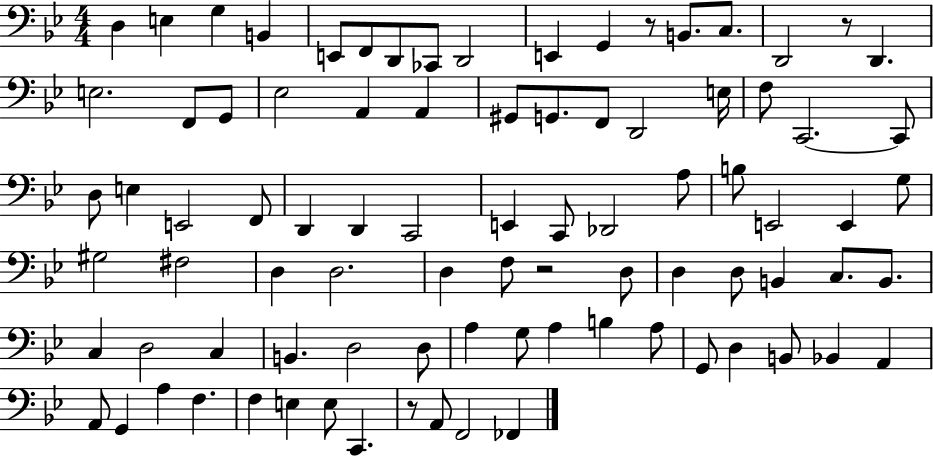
D3/q E3/q G3/q B2/q E2/e F2/e D2/e Cb2/e D2/h E2/q G2/q R/e B2/e. C3/e. D2/h R/e D2/q. E3/h. F2/e G2/e Eb3/h A2/q A2/q G#2/e G2/e. F2/e D2/h E3/s F3/e C2/h. C2/e D3/e E3/q E2/h F2/e D2/q D2/q C2/h E2/q C2/e Db2/h A3/e B3/e E2/h E2/q G3/e G#3/h F#3/h D3/q D3/h. D3/q F3/e R/h D3/e D3/q D3/e B2/q C3/e. B2/e. C3/q D3/h C3/q B2/q. D3/h D3/e A3/q G3/e A3/q B3/q A3/e G2/e D3/q B2/e Bb2/q A2/q A2/e G2/q A3/q F3/q. F3/q E3/q E3/e C2/q. R/e A2/e F2/h Fb2/q